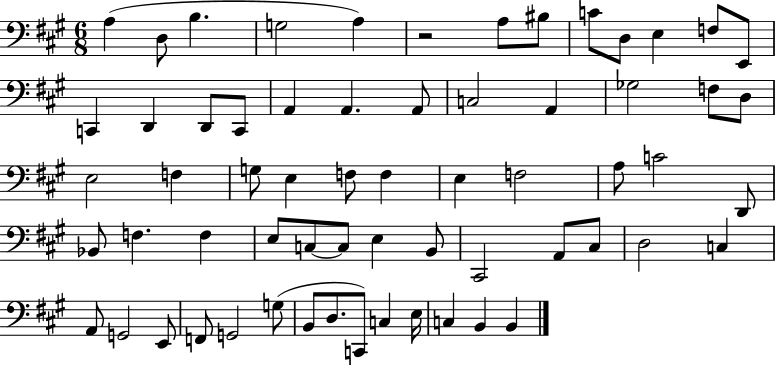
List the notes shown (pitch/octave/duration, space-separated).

A3/q D3/e B3/q. G3/h A3/q R/h A3/e B#3/e C4/e D3/e E3/q F3/e E2/e C2/q D2/q D2/e C2/e A2/q A2/q. A2/e C3/h A2/q Gb3/h F3/e D3/e E3/h F3/q G3/e E3/q F3/e F3/q E3/q F3/h A3/e C4/h D2/e Bb2/e F3/q. F3/q E3/e C3/e C3/e E3/q B2/e C#2/h A2/e C#3/e D3/h C3/q A2/e G2/h E2/e F2/e G2/h G3/e B2/e D3/e. C2/e C3/q E3/s C3/q B2/q B2/q